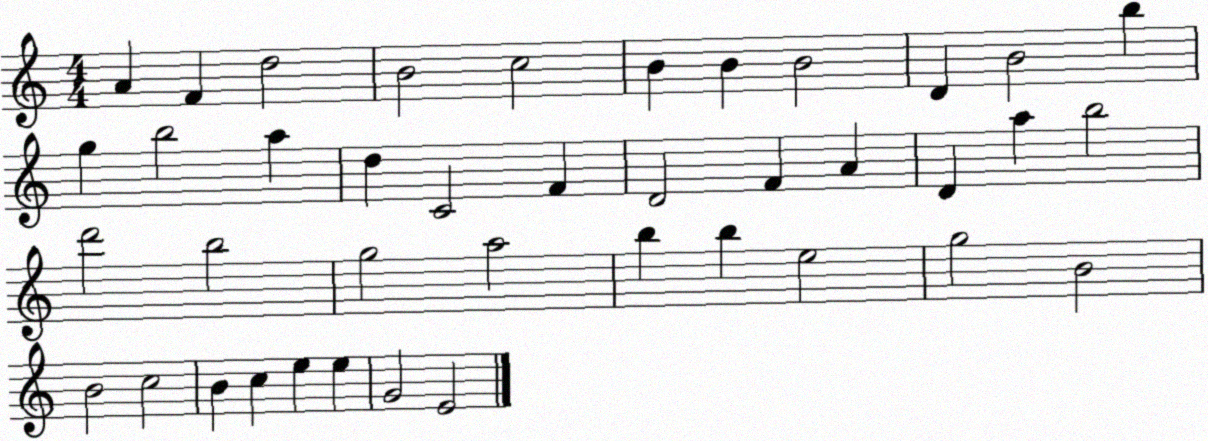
X:1
T:
M:4/4
L:1/8
K:C
A2 F2 d4 | B4 c4 | B2 B2 B4 | D2 B4 b2 |
g2 b4 a2 | d2 C4 F2 | D4 F2 A2 | D2 a2 b4 |
d'4 b4 | g4 a4 | b2 b2 e4 | g4 B4 |
B4 c4 | B2 c2 e2 e2 | G4 E4 |]